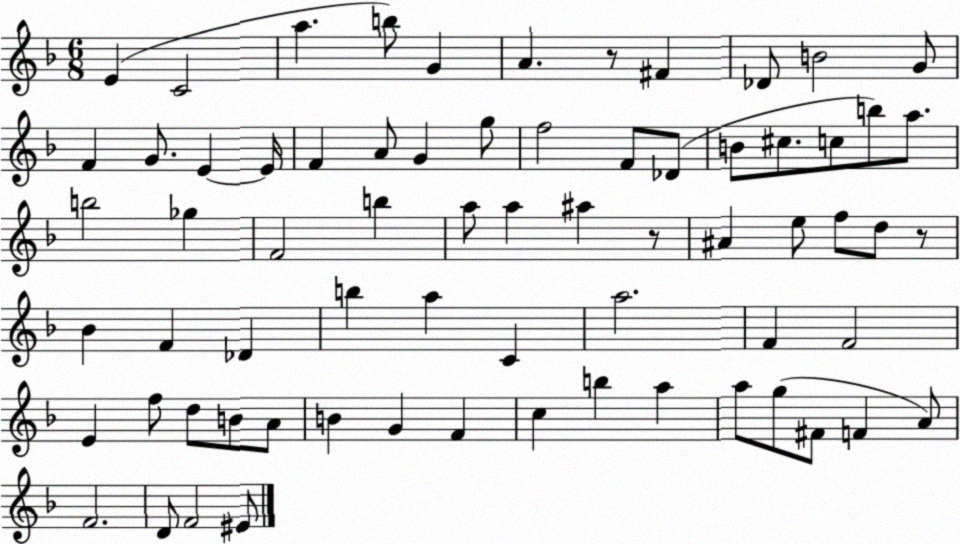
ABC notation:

X:1
T:
M:6/8
L:1/8
K:F
(E2 C4 | a3 =b) G2 | A3 z ^F2 | _D =B4 G |
F2 G3/2 E2- E/2 | F2 A G2 g | f4 F (_D | =B ^c3/2 =c =b) a3/2 |
=b4 _g2 | F4 =b2 | a a2 ^a2 z | ^A2 e f d z |
B2 F2 _D2 | =b2 a2 C2 | a6 | F2 F4 |
E2 f d =B A | =B2 G2 F2 | c2 =b2 a2 | a (g ^F =F2 A) |
F6 | D F4 ^E |]